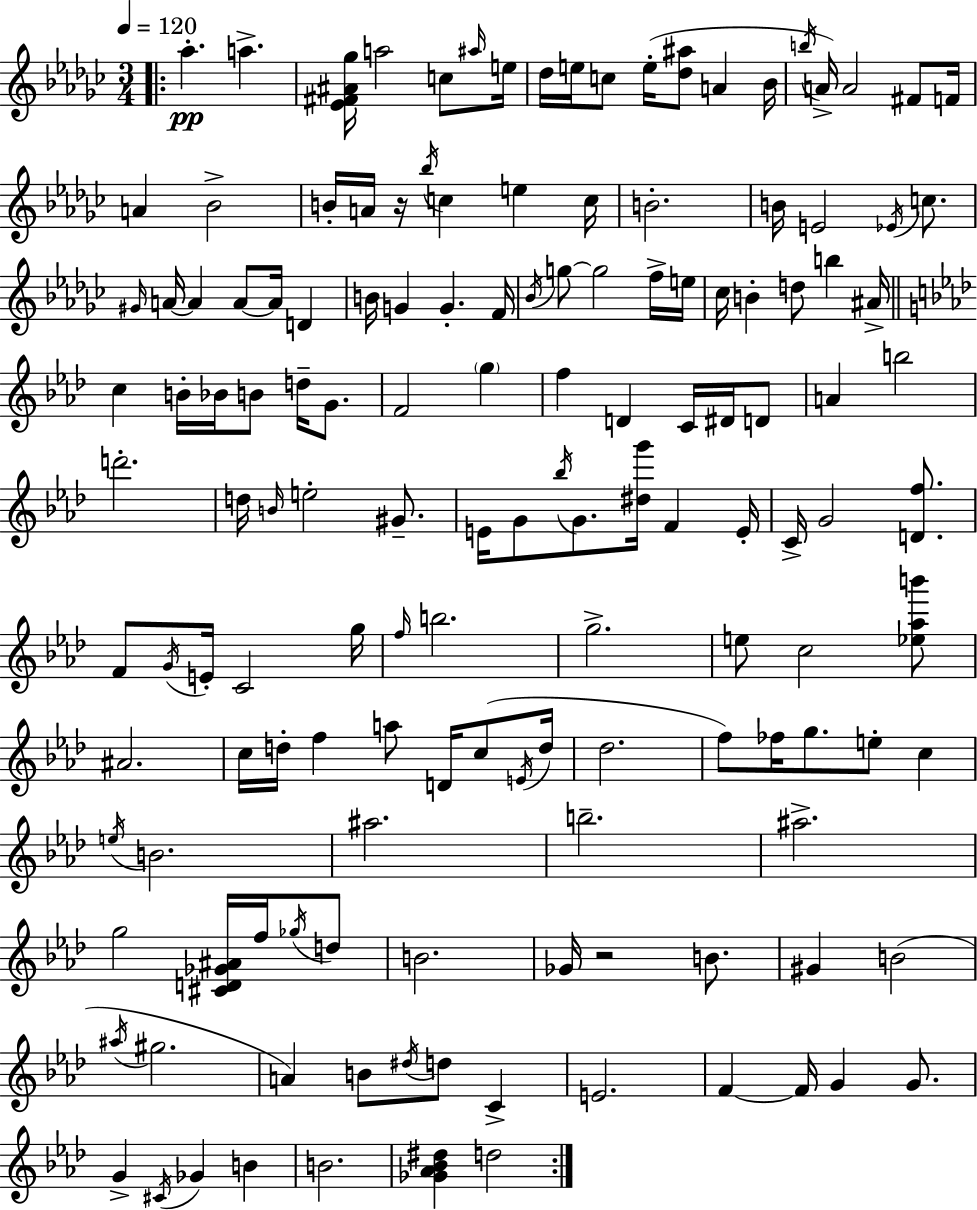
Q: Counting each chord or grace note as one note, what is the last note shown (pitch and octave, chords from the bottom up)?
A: D5